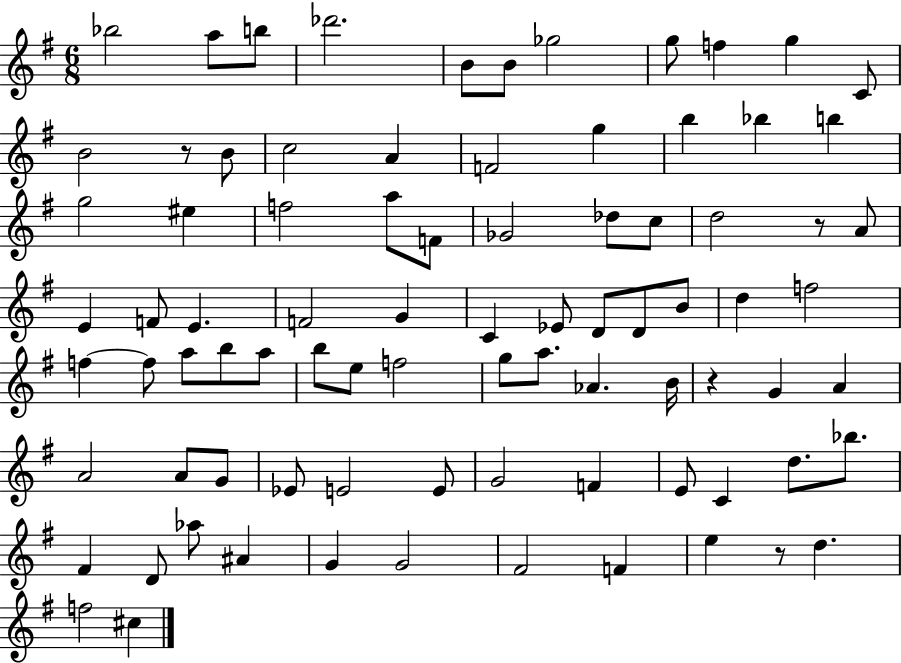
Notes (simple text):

Bb5/h A5/e B5/e Db6/h. B4/e B4/e Gb5/h G5/e F5/q G5/q C4/e B4/h R/e B4/e C5/h A4/q F4/h G5/q B5/q Bb5/q B5/q G5/h E#5/q F5/h A5/e F4/e Gb4/h Db5/e C5/e D5/h R/e A4/e E4/q F4/e E4/q. F4/h G4/q C4/q Eb4/e D4/e D4/e B4/e D5/q F5/h F5/q F5/e A5/e B5/e A5/e B5/e E5/e F5/h G5/e A5/e. Ab4/q. B4/s R/q G4/q A4/q A4/h A4/e G4/e Eb4/e E4/h E4/e G4/h F4/q E4/e C4/q D5/e. Bb5/e. F#4/q D4/e Ab5/e A#4/q G4/q G4/h F#4/h F4/q E5/q R/e D5/q. F5/h C#5/q